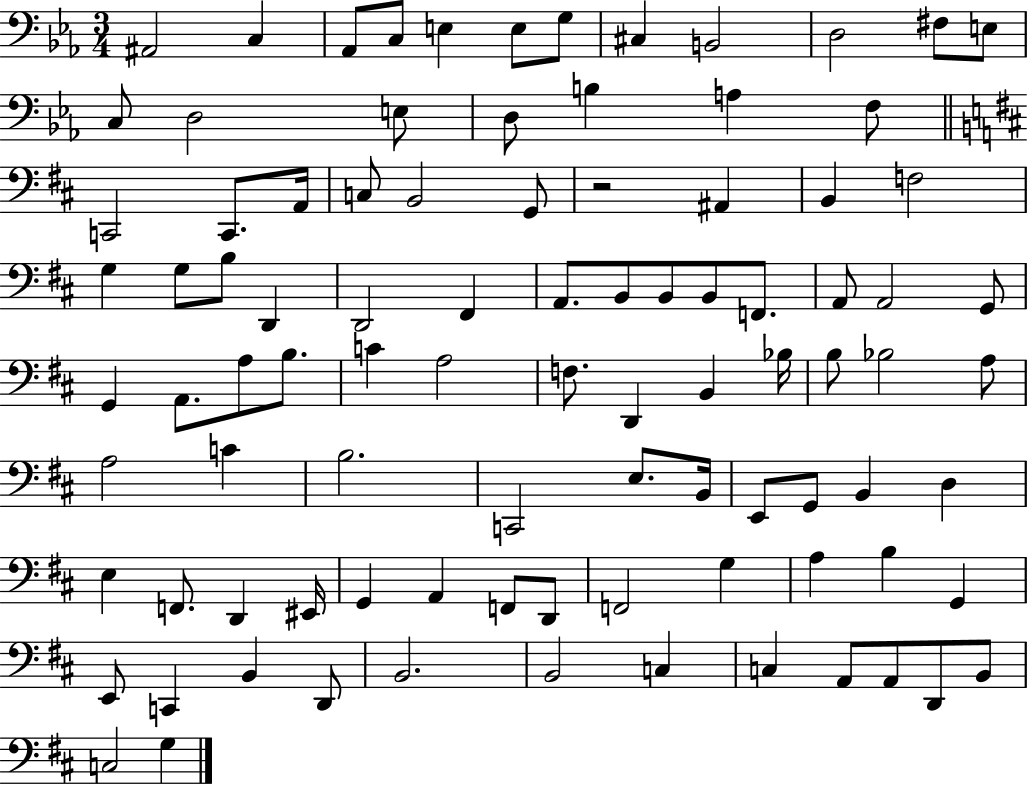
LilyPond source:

{
  \clef bass
  \numericTimeSignature
  \time 3/4
  \key ees \major
  ais,2 c4 | aes,8 c8 e4 e8 g8 | cis4 b,2 | d2 fis8 e8 | \break c8 d2 e8 | d8 b4 a4 f8 | \bar "||" \break \key d \major c,2 c,8. a,16 | c8 b,2 g,8 | r2 ais,4 | b,4 f2 | \break g4 g8 b8 d,4 | d,2 fis,4 | a,8. b,8 b,8 b,8 f,8. | a,8 a,2 g,8 | \break g,4 a,8. a8 b8. | c'4 a2 | f8. d,4 b,4 bes16 | b8 bes2 a8 | \break a2 c'4 | b2. | c,2 e8. b,16 | e,8 g,8 b,4 d4 | \break e4 f,8. d,4 eis,16 | g,4 a,4 f,8 d,8 | f,2 g4 | a4 b4 g,4 | \break e,8 c,4 b,4 d,8 | b,2. | b,2 c4 | c4 a,8 a,8 d,8 b,8 | \break c2 g4 | \bar "|."
}